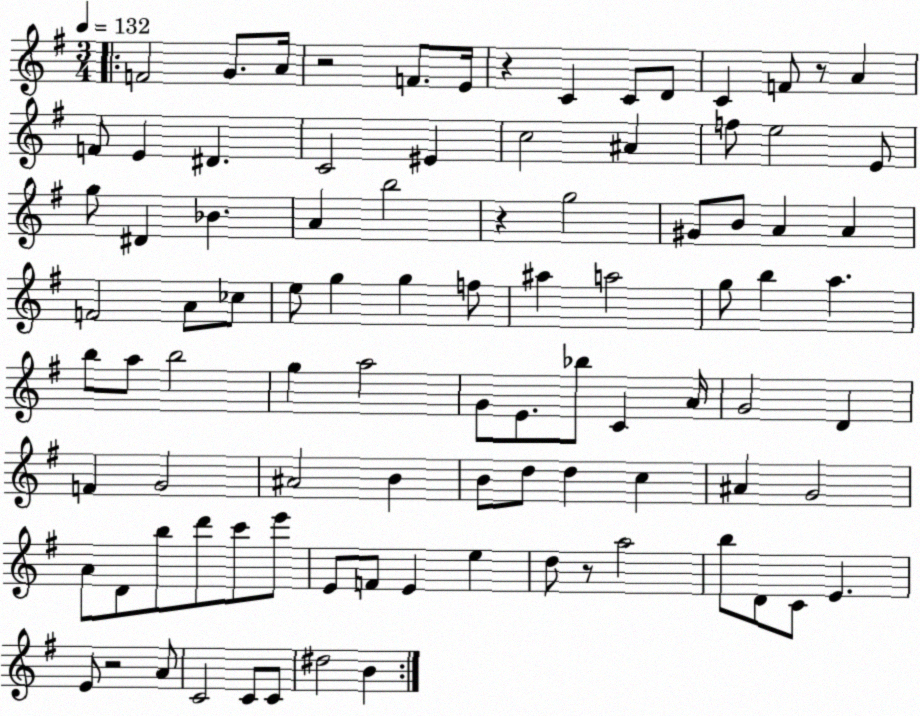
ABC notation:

X:1
T:
M:3/4
L:1/8
Q:1/4=132
K:G
|: =F4 G3/2 A/2 | z4 =F3/2 E/2 | z2 C2 C D | C2 =F z A2 |
=F E2 ^D3 | C4 ^E2 | c4 ^A2 | =f e4 E |
g ^D2 _B3 | A2 b4 | z2 g4 | ^G B A2 A2 |
=F4 A _c | e g2 g2 =f | ^a2 =a4 | g b2 a3 |
b a b4 | g2 a4 | G E3/2 _b C2 A/2 | G4 D2 |
=F2 G4 | ^A4 B2 | B d d2 c2 | ^A2 G4 |
A D b d' c' e' | E =F E2 e2 | d z a4 | b D C E3 |
E z4 A | C4 C C | ^d4 B2 :|